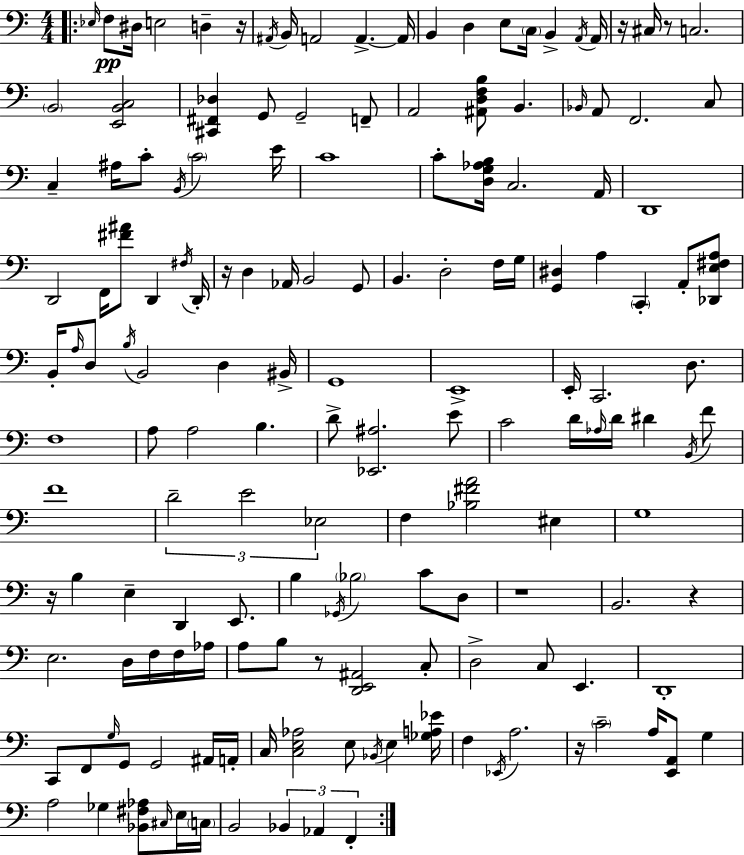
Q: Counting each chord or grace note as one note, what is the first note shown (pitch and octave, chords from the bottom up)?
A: Eb3